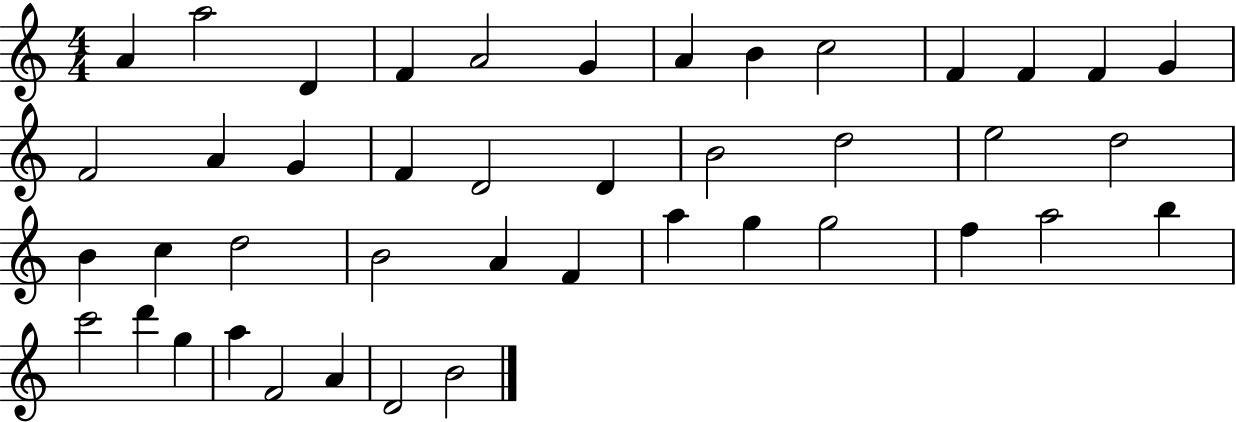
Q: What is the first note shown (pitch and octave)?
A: A4